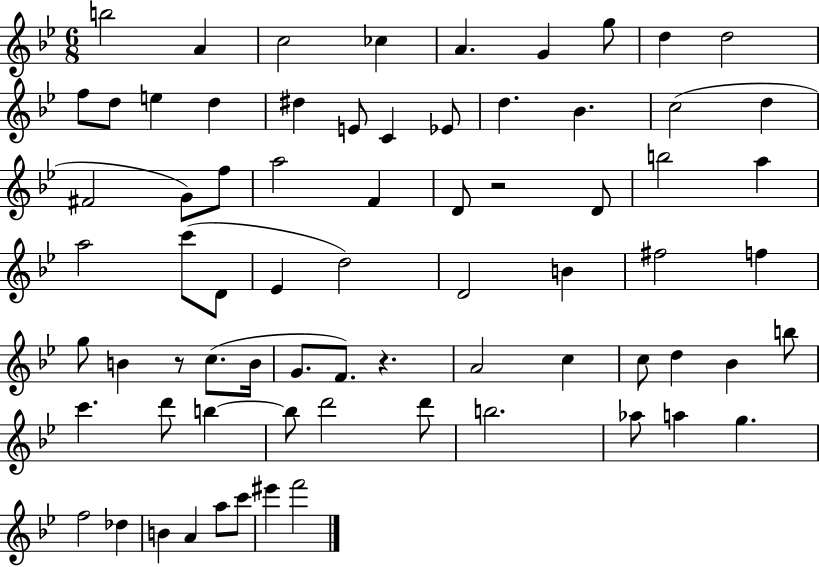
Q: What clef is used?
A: treble